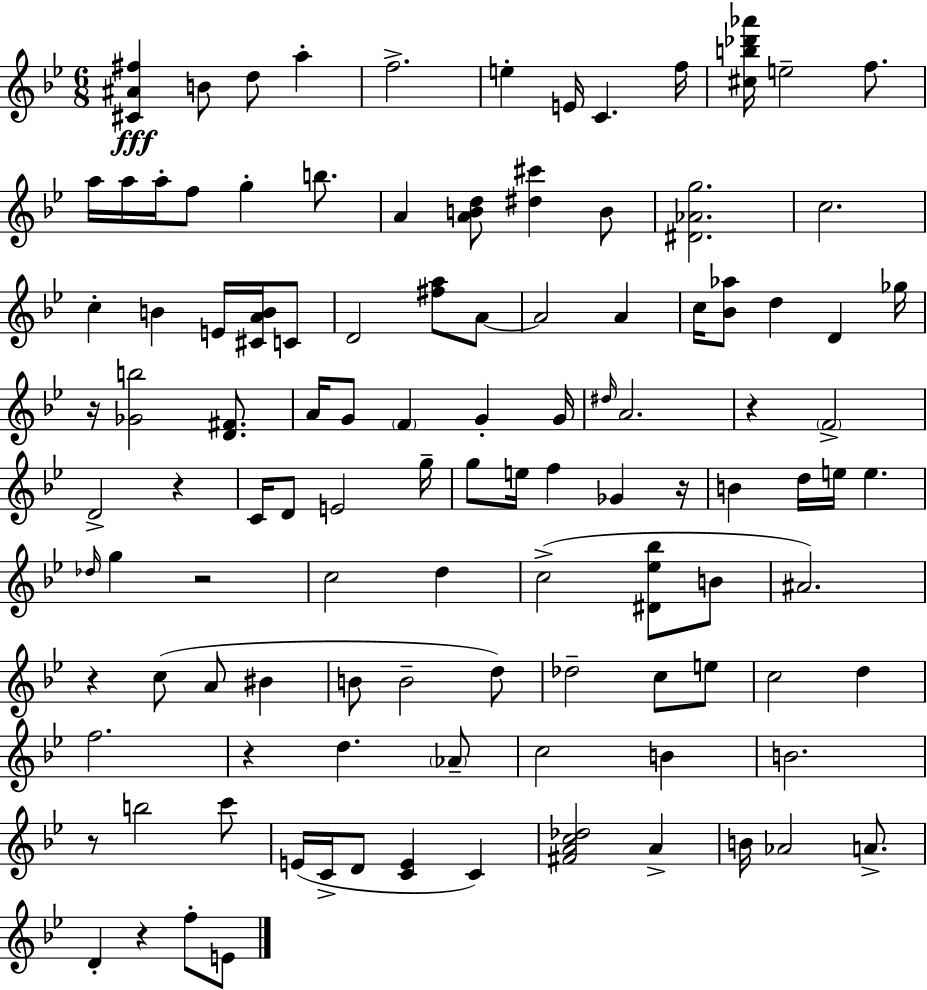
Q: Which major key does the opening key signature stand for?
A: Bb major